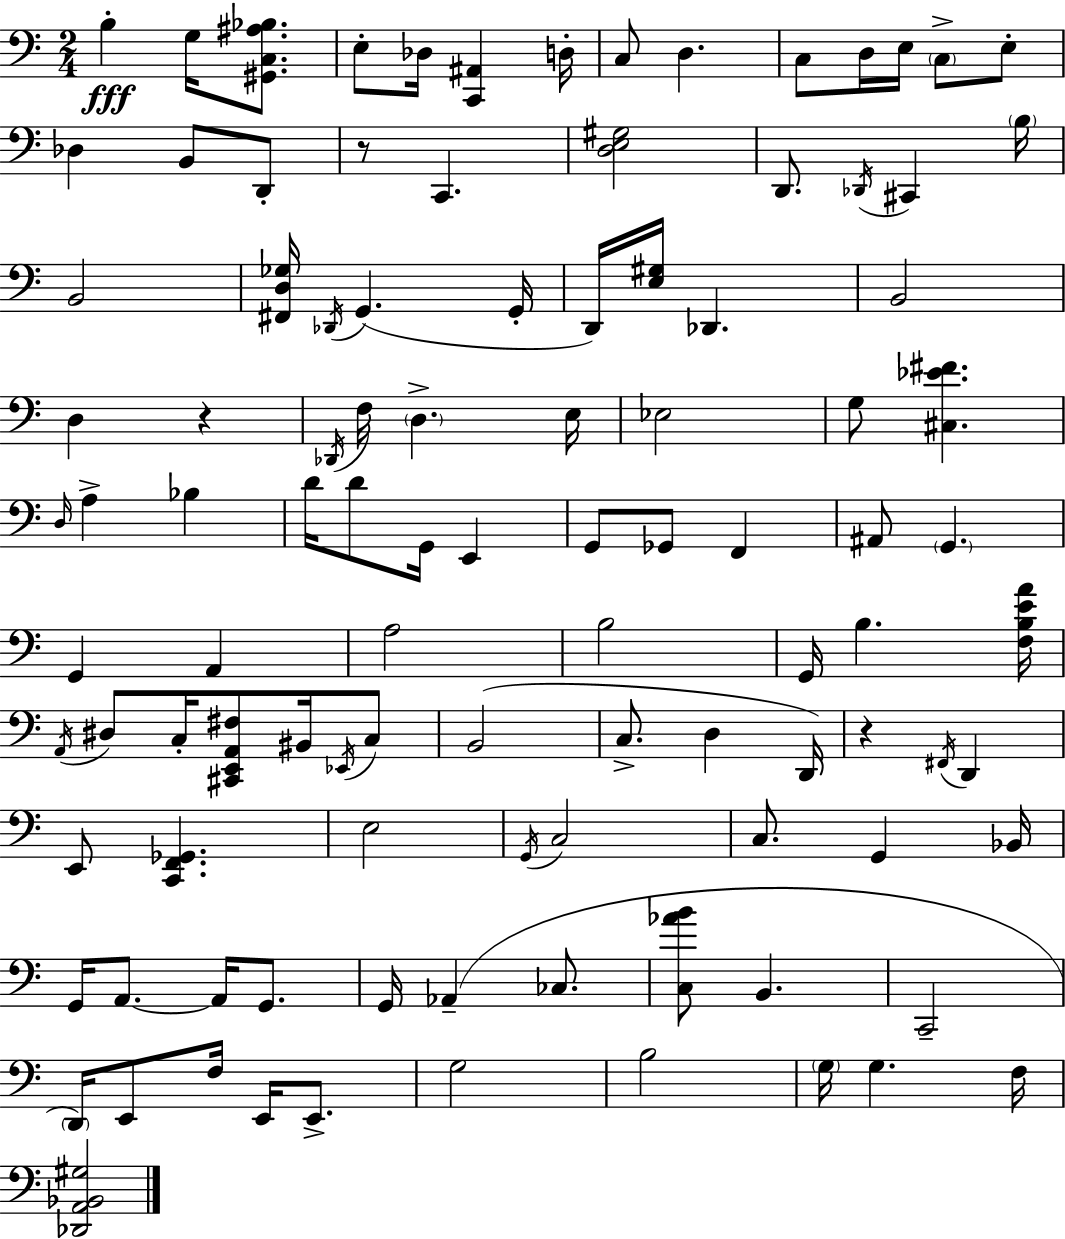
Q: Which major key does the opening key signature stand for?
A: C major